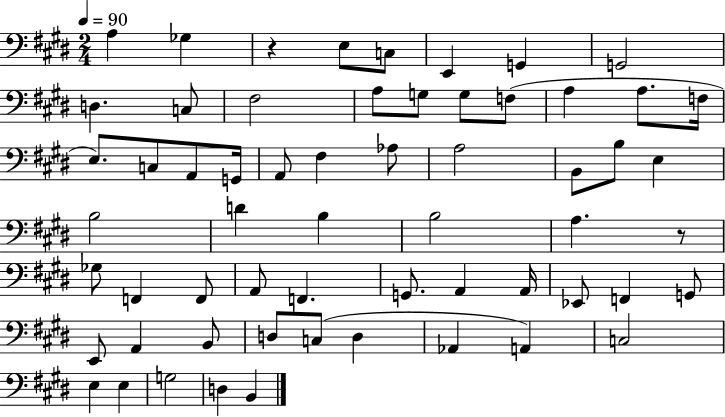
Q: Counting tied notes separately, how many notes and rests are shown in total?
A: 60